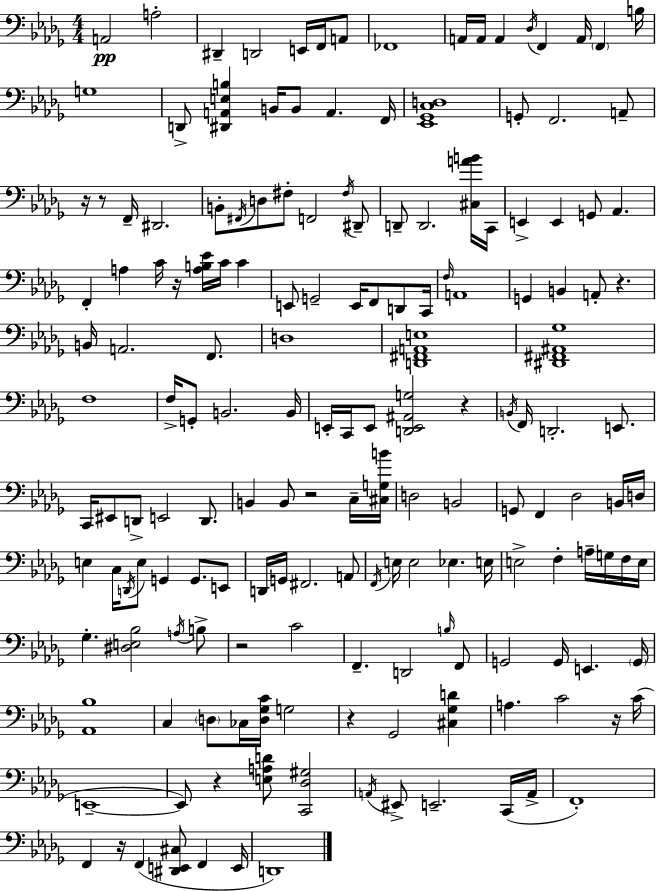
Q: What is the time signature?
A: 4/4